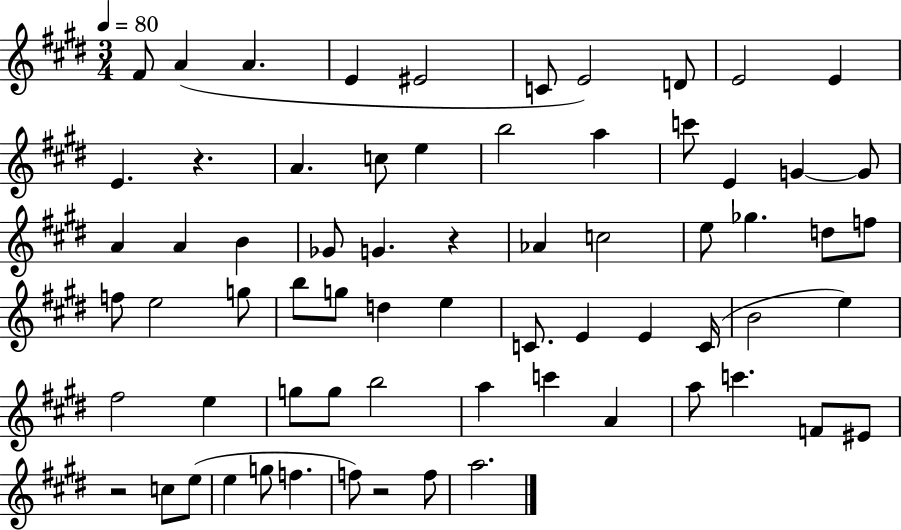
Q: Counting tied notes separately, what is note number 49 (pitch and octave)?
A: B5